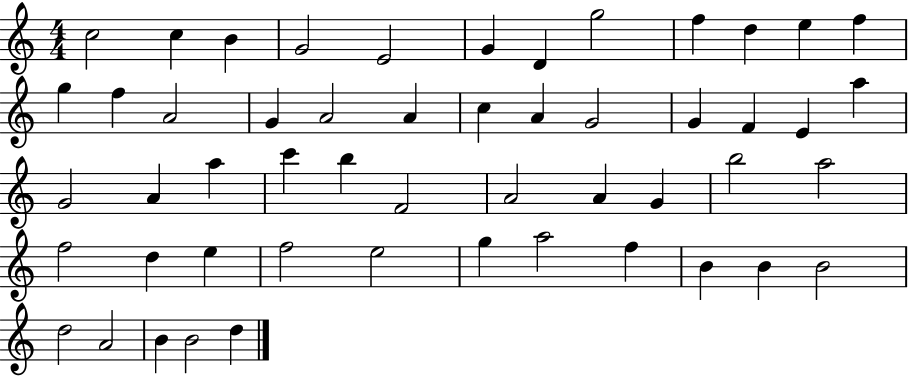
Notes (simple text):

C5/h C5/q B4/q G4/h E4/h G4/q D4/q G5/h F5/q D5/q E5/q F5/q G5/q F5/q A4/h G4/q A4/h A4/q C5/q A4/q G4/h G4/q F4/q E4/q A5/q G4/h A4/q A5/q C6/q B5/q F4/h A4/h A4/q G4/q B5/h A5/h F5/h D5/q E5/q F5/h E5/h G5/q A5/h F5/q B4/q B4/q B4/h D5/h A4/h B4/q B4/h D5/q